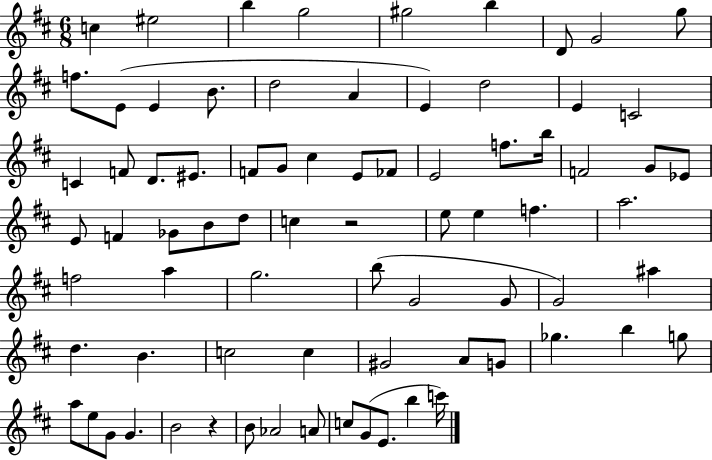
C5/q E#5/h B5/q G5/h G#5/h B5/q D4/e G4/h G5/e F5/e. E4/e E4/q B4/e. D5/h A4/q E4/q D5/h E4/q C4/h C4/q F4/e D4/e. E#4/e. F4/e G4/e C#5/q E4/e Fb4/e E4/h F5/e. B5/s F4/h G4/e Eb4/e E4/e F4/q Gb4/e B4/e D5/e C5/q R/h E5/e E5/q F5/q. A5/h. F5/h A5/q G5/h. B5/e G4/h G4/e G4/h A#5/q D5/q. B4/q. C5/h C5/q G#4/h A4/e G4/e Gb5/q. B5/q G5/e A5/e E5/e G4/e G4/q. B4/h R/q B4/e Ab4/h A4/e C5/e G4/e E4/e. B5/q C6/s